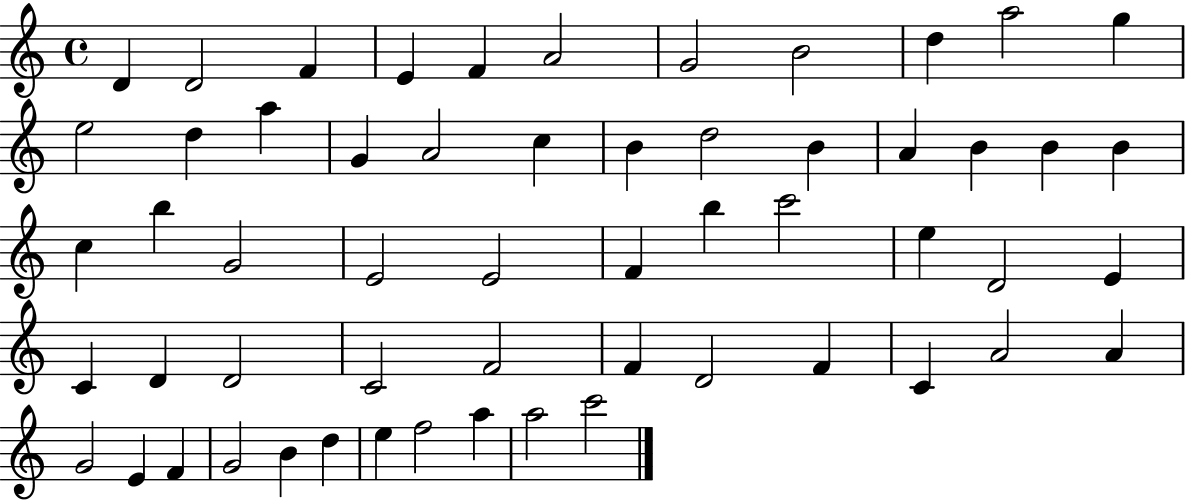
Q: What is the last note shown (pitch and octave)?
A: C6